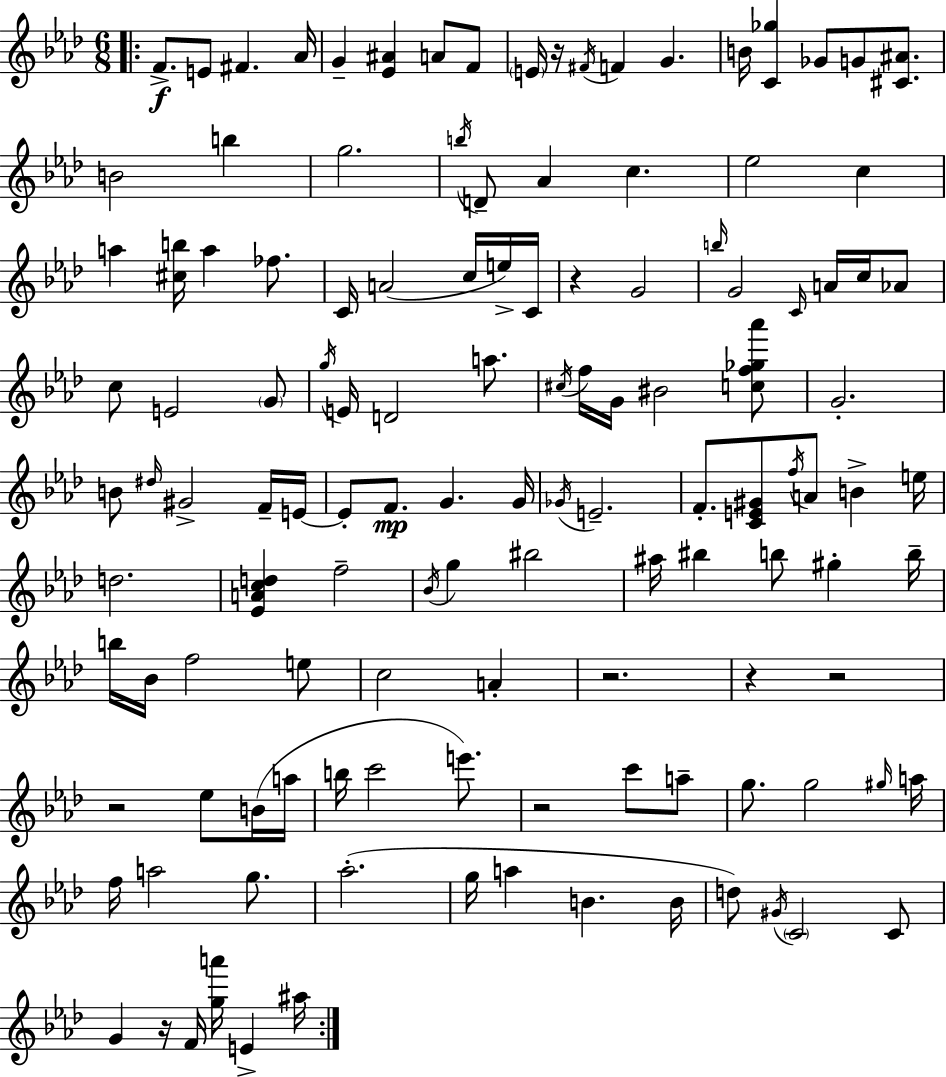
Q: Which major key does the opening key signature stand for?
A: Ab major